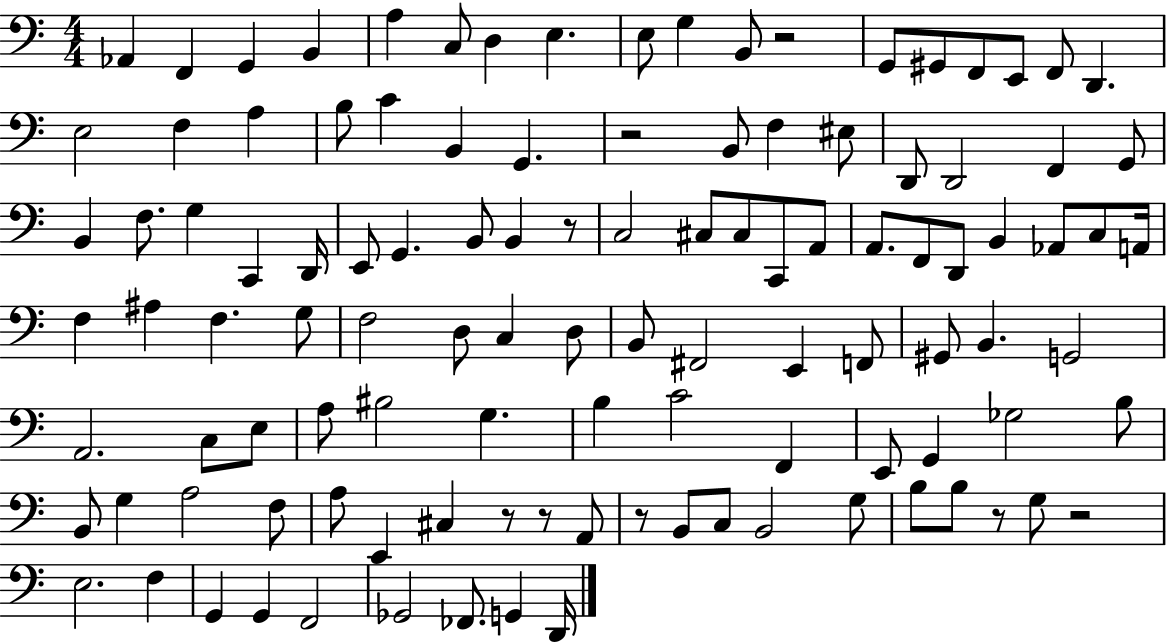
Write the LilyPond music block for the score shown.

{
  \clef bass
  \numericTimeSignature
  \time 4/4
  \key c \major
  aes,4 f,4 g,4 b,4 | a4 c8 d4 e4. | e8 g4 b,8 r2 | g,8 gis,8 f,8 e,8 f,8 d,4. | \break e2 f4 a4 | b8 c'4 b,4 g,4. | r2 b,8 f4 eis8 | d,8 d,2 f,4 g,8 | \break b,4 f8. g4 c,4 d,16 | e,8 g,4. b,8 b,4 r8 | c2 cis8 cis8 c,8 a,8 | a,8. f,8 d,8 b,4 aes,8 c8 a,16 | \break f4 ais4 f4. g8 | f2 d8 c4 d8 | b,8 fis,2 e,4 f,8 | gis,8 b,4. g,2 | \break a,2. c8 e8 | a8 bis2 g4. | b4 c'2 f,4 | e,8 g,4 ges2 b8 | \break b,8 g4 a2 f8 | a8 e,4 cis4 r8 r8 a,8 | r8 b,8 c8 b,2 g8 | b8 b8 r8 g8 r2 | \break e2. f4 | g,4 g,4 f,2 | ges,2 fes,8. g,4 d,16 | \bar "|."
}